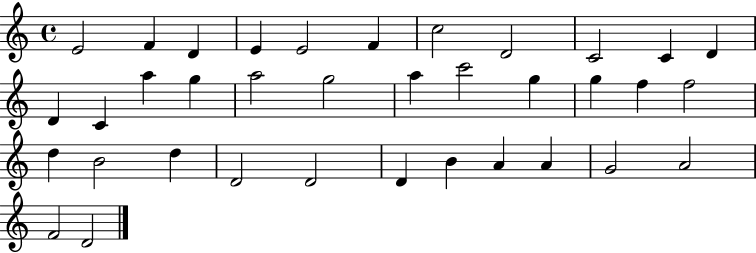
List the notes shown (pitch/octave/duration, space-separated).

E4/h F4/q D4/q E4/q E4/h F4/q C5/h D4/h C4/h C4/q D4/q D4/q C4/q A5/q G5/q A5/h G5/h A5/q C6/h G5/q G5/q F5/q F5/h D5/q B4/h D5/q D4/h D4/h D4/q B4/q A4/q A4/q G4/h A4/h F4/h D4/h